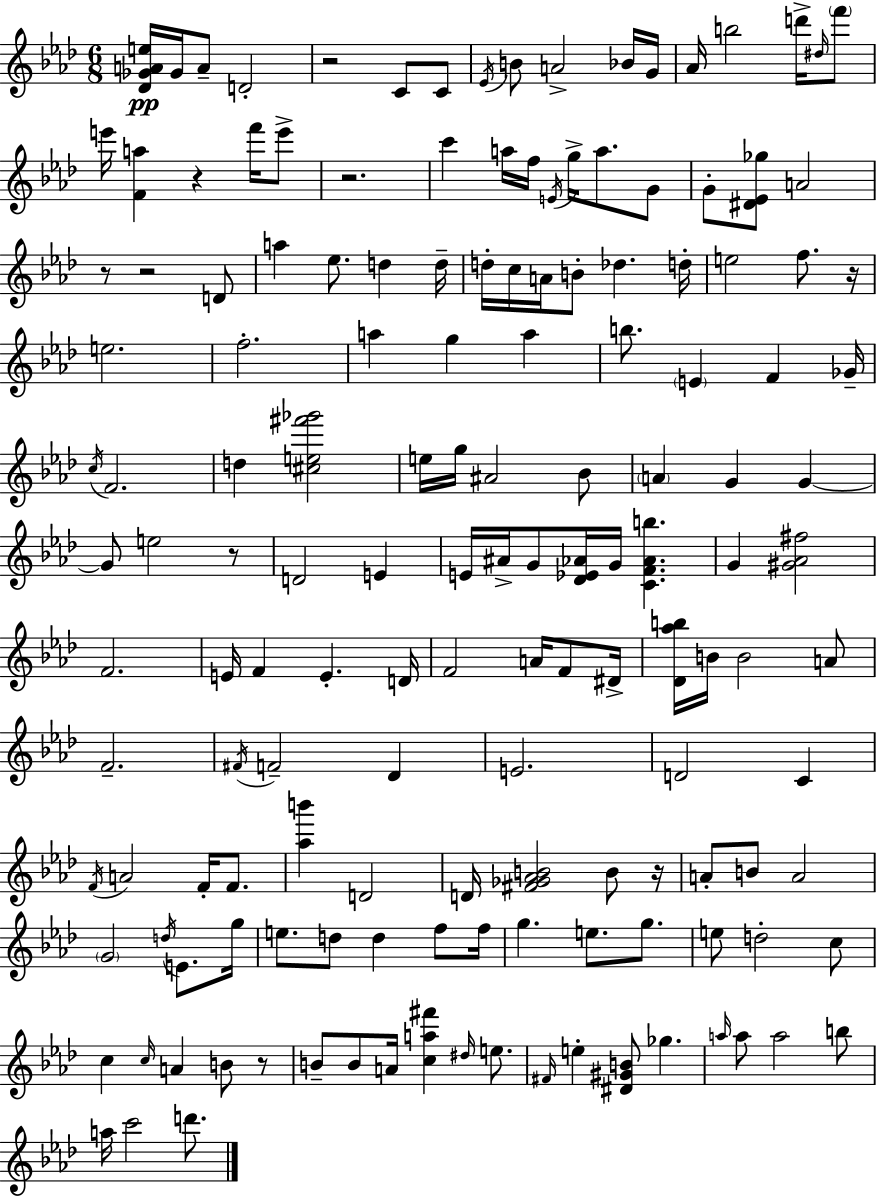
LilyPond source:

{
  \clef treble
  \numericTimeSignature
  \time 6/8
  \key aes \major
  <des' ges' a' e''>16\pp ges'16 a'8-- d'2-. | r2 c'8 c'8 | \acciaccatura { ees'16 } b'8 a'2-> bes'16 g'16 | aes'16 b''2 d'''16-> \grace { dis''16 } \parenthesize f'''8 | \break e'''16 <f' a''>4 r4 f'''16 e'''8-> | r2. | c'''4 a''16 f''16 \acciaccatura { e'16 } g''16-> a''8. g'8 | g'8-. <dis' ees' ges''>8 a'2 | \break r8 r2 d'8 | a''4 ees''8. d''4 d''16-- | d''16-. c''16 a'16 b'8-. des''4. d''16-. | e''2 f''8. r16 | \break e''2. | f''2.-. | a''4 g''4 a''4 | b''8. \parenthesize e'4 f'4 ges'16-- | \break \acciaccatura { c''16 } f'2. | d''4 <cis'' e'' fis''' ges'''>2 | e''16 g''16 ais'2 bes'8 | \parenthesize a'4 g'4 g'4~ | \break g'8 e''2 r8 | d'2 e'4 | e'16 ais'16-> g'8 <des' ees' aes'>16 g'16 <c' f' aes' b''>4. | g'4 <gis' aes' fis''>2 | \break f'2. | e'16 f'4 e'4.-. d'16 | f'2 a'16 f'8 dis'16-> | <des' aes'' b''>16 b'16 b'2 a'8 | \break f'2.-- | \acciaccatura { fis'16 } f'2-- des'4 | e'2. | d'2 c'4 | \break \acciaccatura { f'16 } a'2 f'16-. f'8. | <aes'' b'''>4 d'2 | d'16 <fis' ges' aes' b'>2 b'8 r16 | a'8-. b'8 a'2 | \break \parenthesize g'2 \acciaccatura { d''16 } e'8. g''16 | e''8. d''8 d''4 f''8 f''16 | g''4. e''8. g''8. | e''8 d''2-. c''8 | \break c''4 \grace { c''16 } a'4 b'8 r8 | b'8-- b'8 a'16 <c'' a'' fis'''>4 \grace { dis''16 } e''8. | \grace { fis'16 } e''4-. <dis' gis' b'>8 ges''4. | \grace { a''16 } a''8 a''2 b''8 | \break a''16 c'''2 d'''8. | \bar "|."
}